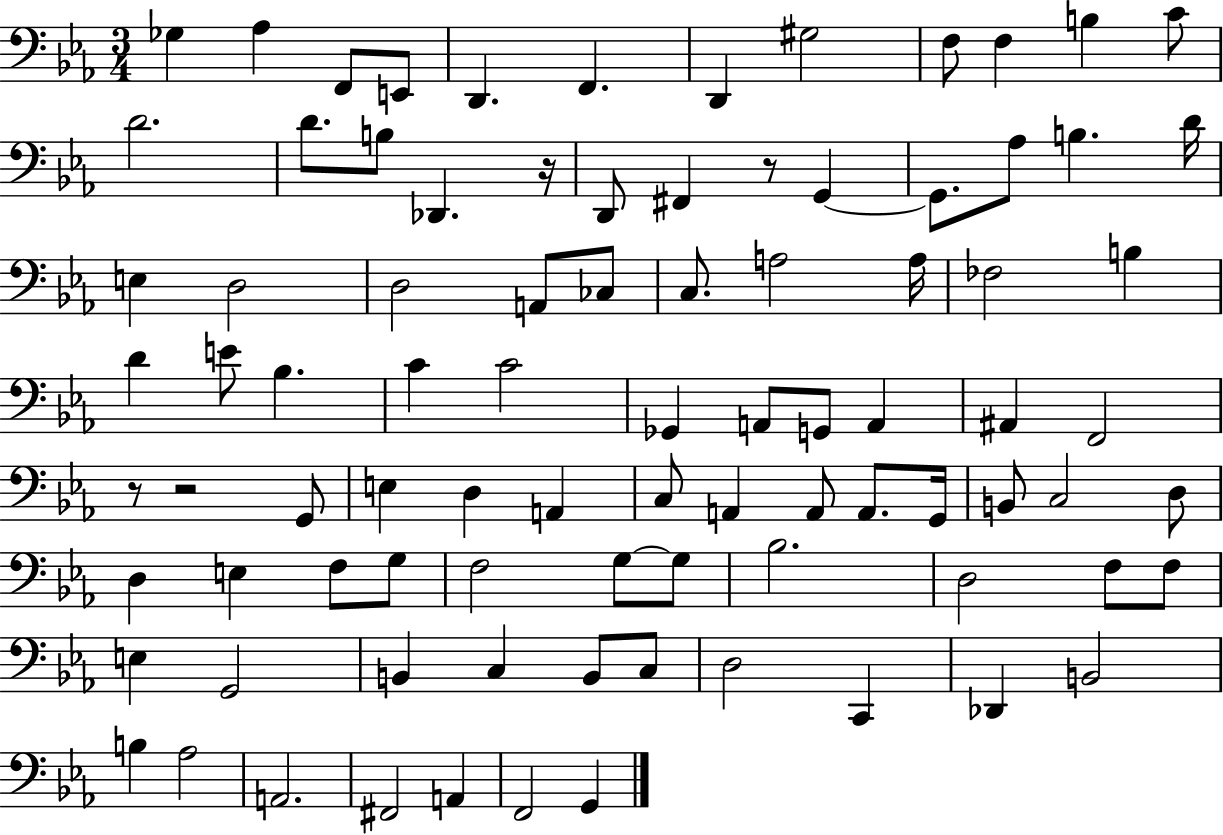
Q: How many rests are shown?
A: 4